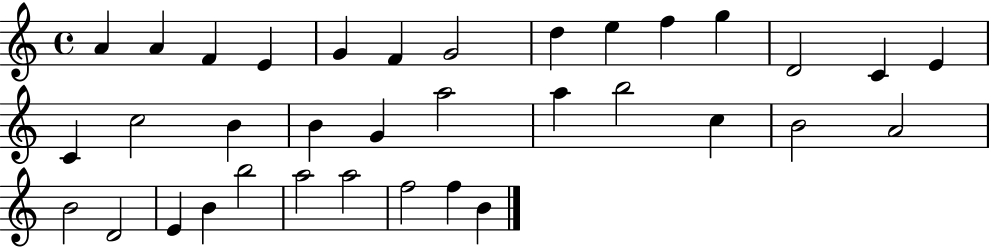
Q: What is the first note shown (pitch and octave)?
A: A4